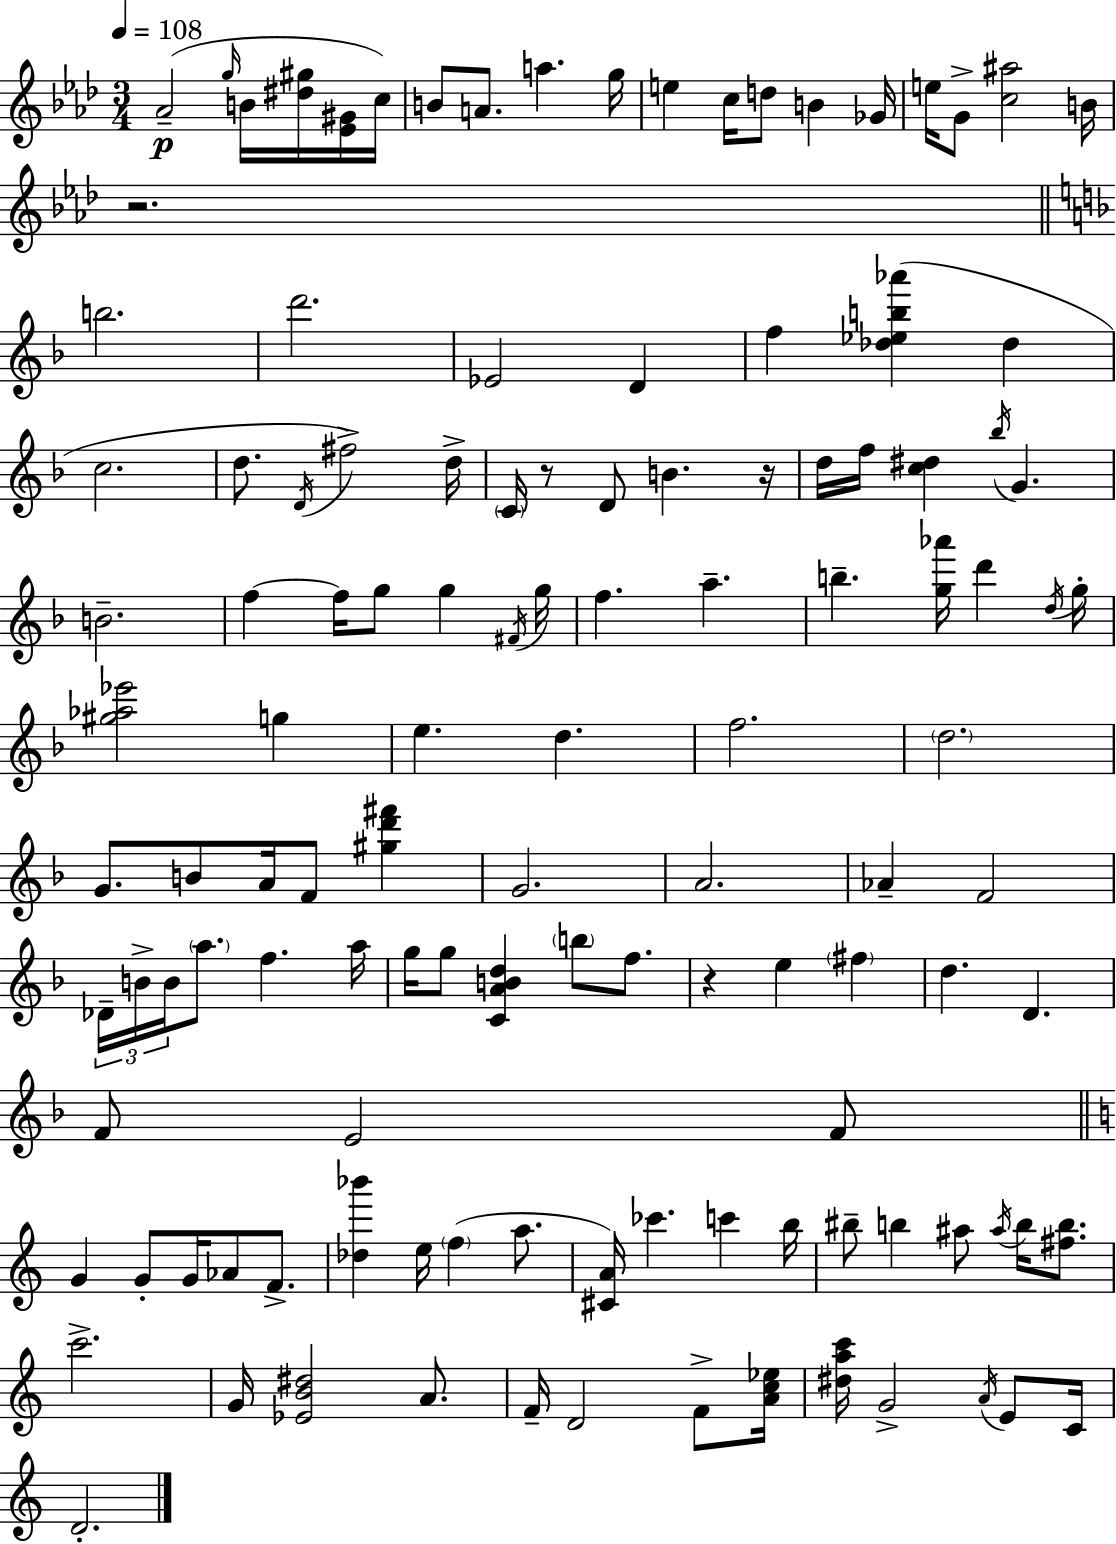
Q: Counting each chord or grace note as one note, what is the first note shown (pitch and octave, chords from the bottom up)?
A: Ab4